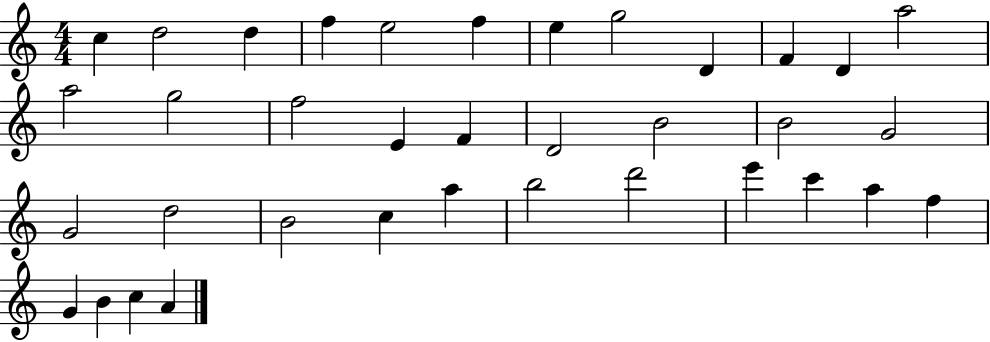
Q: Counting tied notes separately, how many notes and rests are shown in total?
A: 36